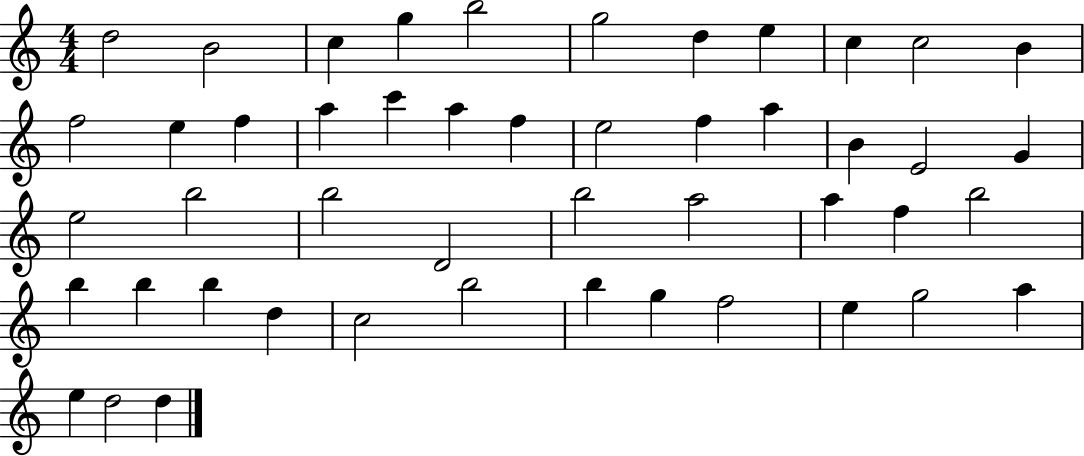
{
  \clef treble
  \numericTimeSignature
  \time 4/4
  \key c \major
  d''2 b'2 | c''4 g''4 b''2 | g''2 d''4 e''4 | c''4 c''2 b'4 | \break f''2 e''4 f''4 | a''4 c'''4 a''4 f''4 | e''2 f''4 a''4 | b'4 e'2 g'4 | \break e''2 b''2 | b''2 d'2 | b''2 a''2 | a''4 f''4 b''2 | \break b''4 b''4 b''4 d''4 | c''2 b''2 | b''4 g''4 f''2 | e''4 g''2 a''4 | \break e''4 d''2 d''4 | \bar "|."
}